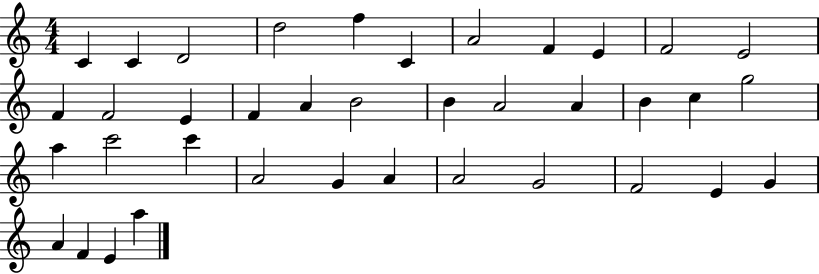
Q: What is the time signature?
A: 4/4